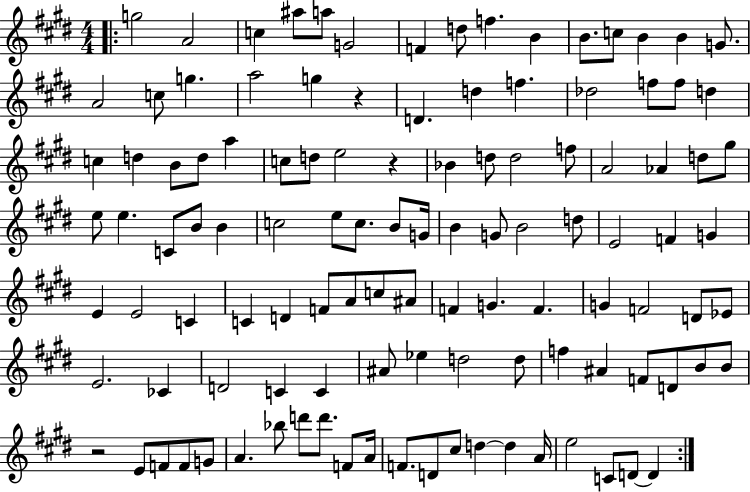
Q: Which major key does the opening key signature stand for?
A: E major